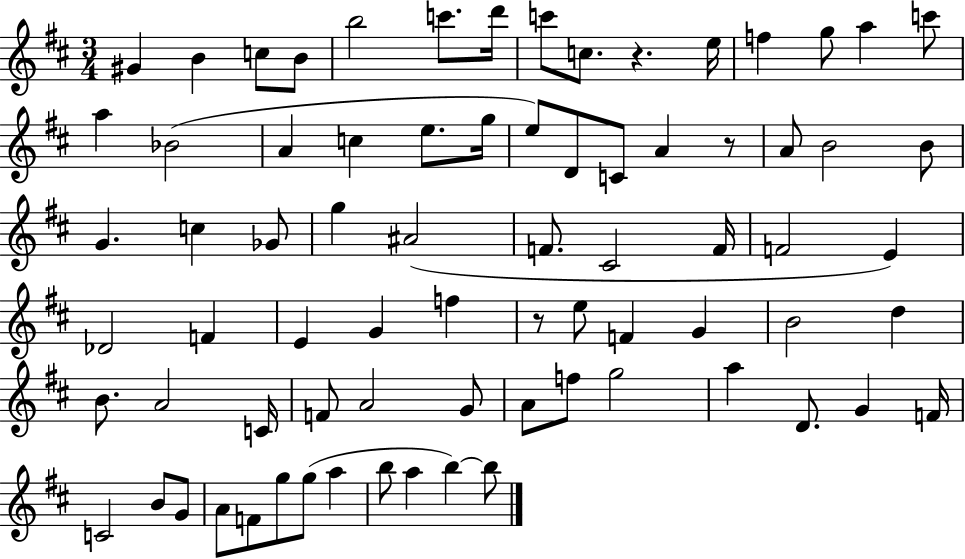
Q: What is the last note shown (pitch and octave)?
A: B5